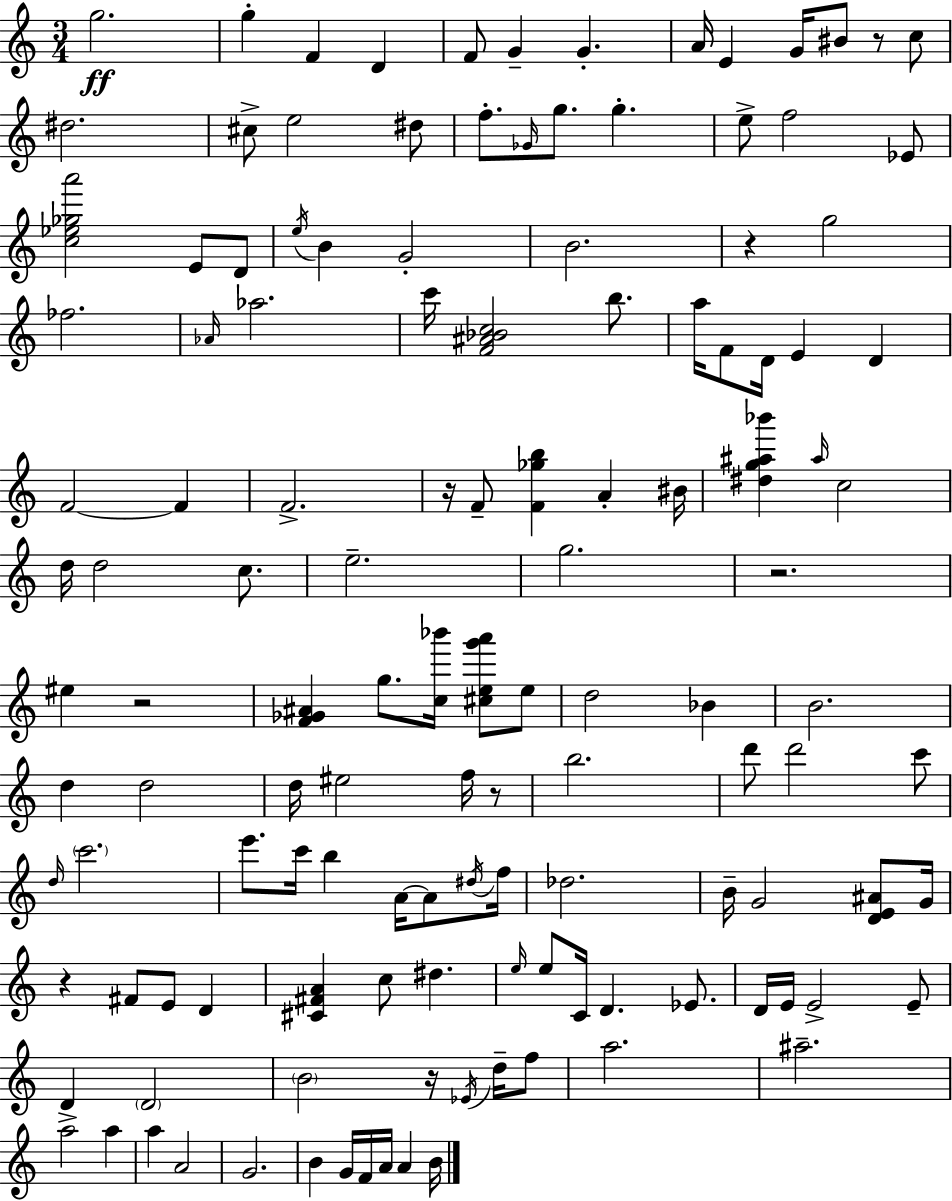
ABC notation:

X:1
T:
M:3/4
L:1/8
K:Am
!ff!g6 | .g2 F2 D2 | F !tenuto!G2 .G3 | A/2 E2 G/2 ^B z c |
^d6 | !accent!^c e4 ^d | .f3/2 {_G/2} =g3/2 .=g3 | !accent!e f4 _E |
[c_e_ga']4 =E D | {/e/2} B2 .G4 | B6 | z2 g4 |
_f6 | {_A/2} _a6 | c'/2 [F^A_Bc]4 =b3/2 | a/2 F D/2 E2 D2 |
F4- F2 | !accent!F6 | z/2 !tenuto!F [F_gb]2 .A2 ^B/2 | [^dg^a_b']2 {^a/2} c4 |
d/2 d4 c3/2 | !tenuto!e6 | g6 | z6 |
^e2 z4 | [F_G^A]2 =g3/2 [c_b']/2 [^ce=g'=a'] e | d4 _B2 | B6 |
d2 d4 | d/2 ^e4 f/2 z | b6 | d' d'4 c' |
{d/2} c'6 | e'3/2 c'/2 b2 A/2- A {/^d/2} f/2 | _d6 | !tenuto!B/2 G4 [DE^A] G/2 |
z2 ^F E D2 | [^C^FA]2 =c ^d3 | {e/2} e C/2 D3 _E3/2 | D/2 E/2 !accent!E4 !tenuto!E |
!accent!D2 D4 | B4 z/2 {/_E/2} !tenuto!d/2 f | a6 | !tenuto!^a6 |
a4 a2 | a2 A4 | G6 | B2 G/2 F/2 A/2 A2 B/2 |]